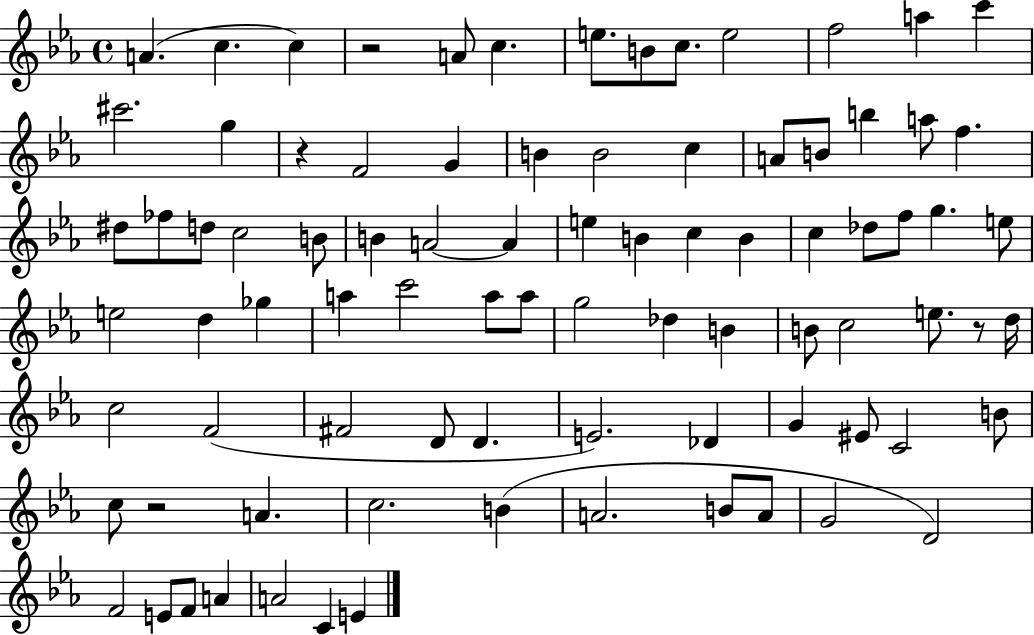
{
  \clef treble
  \time 4/4
  \defaultTimeSignature
  \key ees \major
  a'4.( c''4. c''4) | r2 a'8 c''4. | e''8. b'8 c''8. e''2 | f''2 a''4 c'''4 | \break cis'''2. g''4 | r4 f'2 g'4 | b'4 b'2 c''4 | a'8 b'8 b''4 a''8 f''4. | \break dis''8 fes''8 d''8 c''2 b'8 | b'4 a'2~ a'4 | e''4 b'4 c''4 b'4 | c''4 des''8 f''8 g''4. e''8 | \break e''2 d''4 ges''4 | a''4 c'''2 a''8 a''8 | g''2 des''4 b'4 | b'8 c''2 e''8. r8 d''16 | \break c''2 f'2( | fis'2 d'8 d'4. | e'2.) des'4 | g'4 eis'8 c'2 b'8 | \break c''8 r2 a'4. | c''2. b'4( | a'2. b'8 a'8 | g'2 d'2) | \break f'2 e'8 f'8 a'4 | a'2 c'4 e'4 | \bar "|."
}